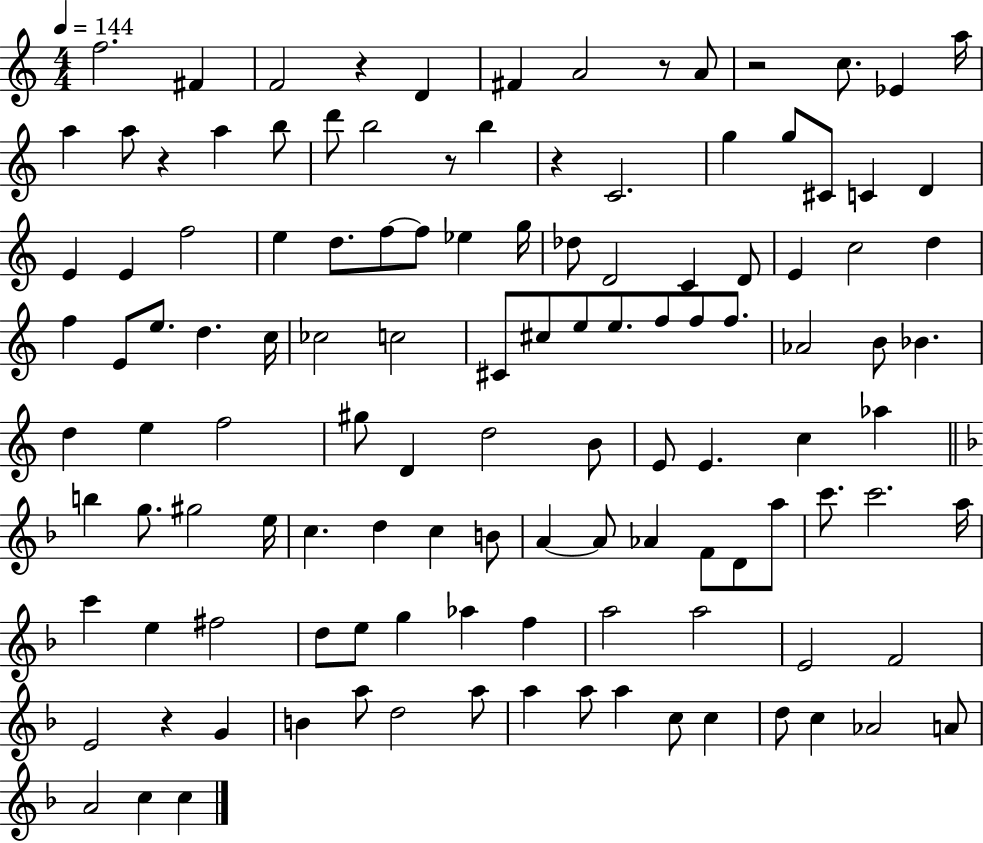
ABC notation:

X:1
T:
M:4/4
L:1/8
Q:1/4=144
K:C
f6 ^F2 | F4 z2 D2 | ^F2 A4 z A | z4 c3/2 _E2 a/2 |
a2 a z2 a2 b | d' b4 z b2 | z2 C6 | g2 g ^C =C2 D2 |
E2 E2 f4 | e2 d3/2 f- f _e2 g/2 | _d =D4 C2 =D | E2 c4 d2 |
f2 E e3/2 d3 c/2 | _c4 =c4 | ^C ^c e e3/2 f f f3/2 | _A4 B _B3 |
d2 e2 f4 | ^g D2 d4 B | E E3 c2 _a2 ||
K:Dm
=b2 g3/2 ^g4 e/2 | c3 d2 c2 =B | A2- A _A2 F D =a | c'3/2 c'6 a/2 |
c'2 e2 ^f4 | d e g2 _a2 f2 | a4 a4 | E4 F4 |
E4 z2 G2 | =B2 a d4 a | a2 a a2 c c2 | d c2 _A4 =A |
A4 c2 c2 |]